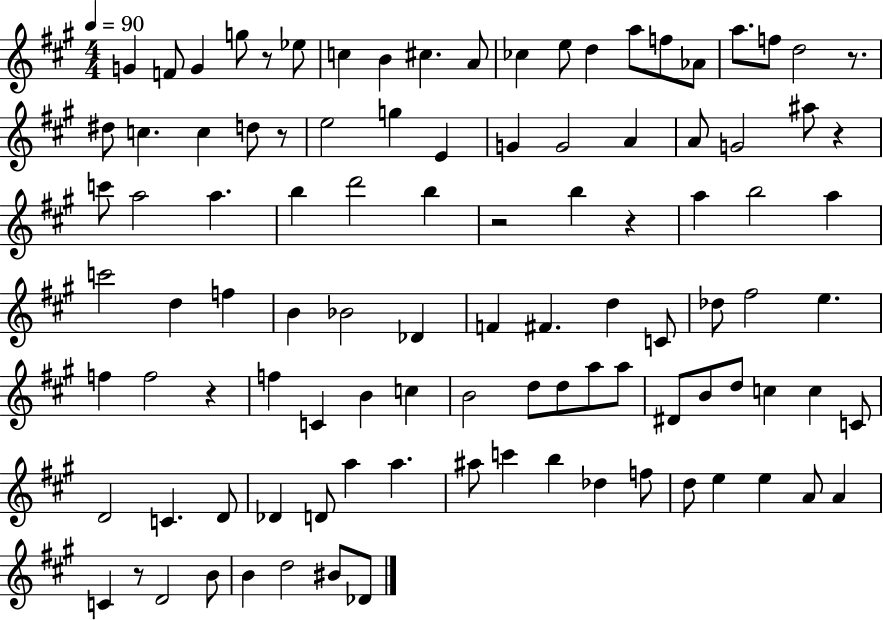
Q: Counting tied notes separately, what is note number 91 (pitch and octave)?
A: B4